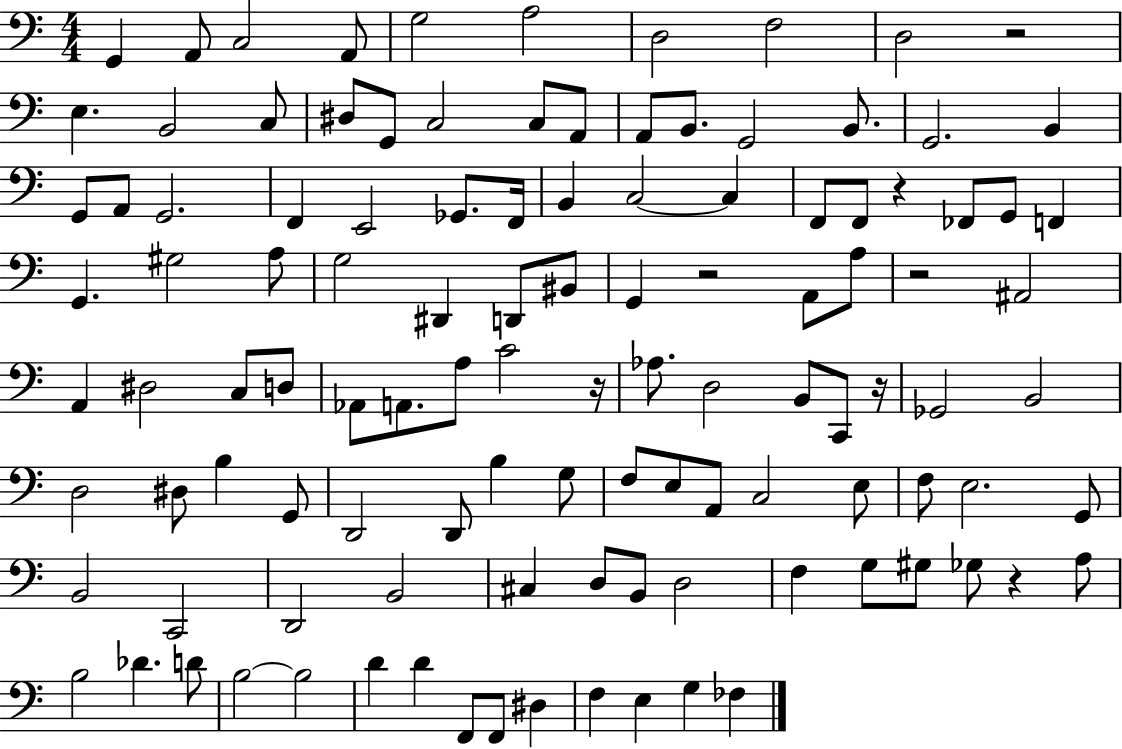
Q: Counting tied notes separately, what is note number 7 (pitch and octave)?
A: D3